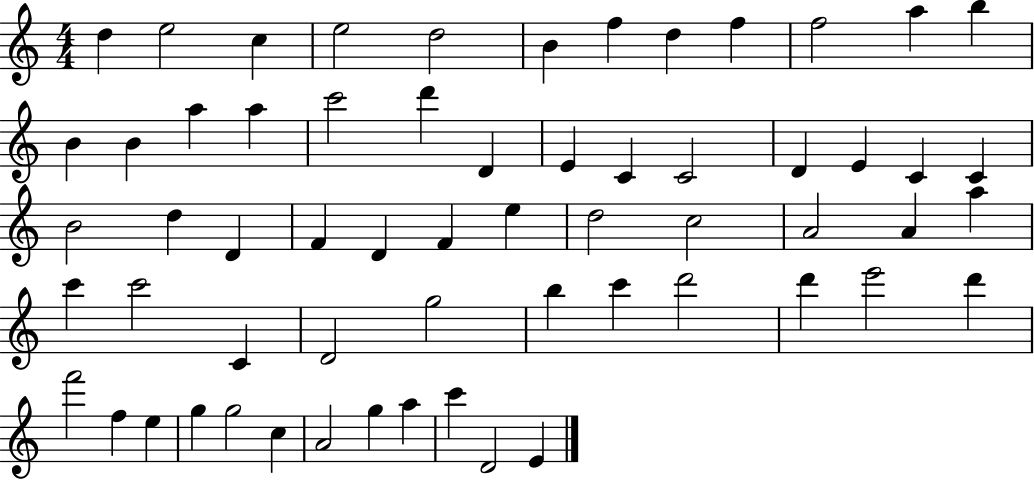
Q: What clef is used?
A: treble